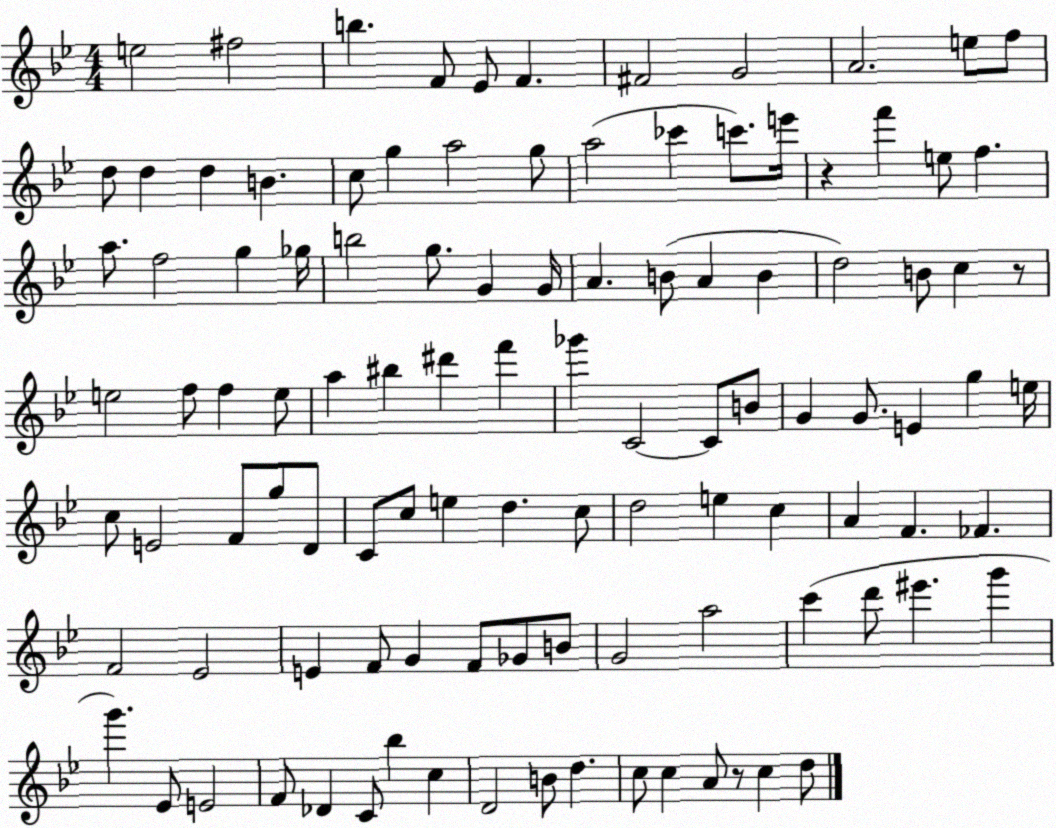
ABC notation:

X:1
T:
M:4/4
L:1/8
K:Bb
=e4 ^f4 | =b3 F E F3 | ^F4 G4 | A6 =e f |
d d2 d2 =B3 | c g2 a4 g | (a4 _c'2 =c'3/2) =e'/2 | z2 f'2 =e f3 |
a3/2 f4 g2 _g/2 | =b4 g3/2 G2 G/2 | A3 (=B A2 =B2 | d4) =B c2 z |
=e4 f f2 =e | a2 ^b2 ^d'2 f'2 | _g'2 C4- C =B | G2 G3/2 =E2 g2 =e/2 |
c =E4 F g D | C c =e2 d3 c | d4 =e2 c2 | A2 F3 _F3 |
F4 E4 | =E2 F G2 F _G =B | G4 a4 | (c'2 d' ^e'3 g'2 |
g'3) E =E4 | F _D2 C b2 c2 | D4 =B d3 | c c2 A z c2 d |]